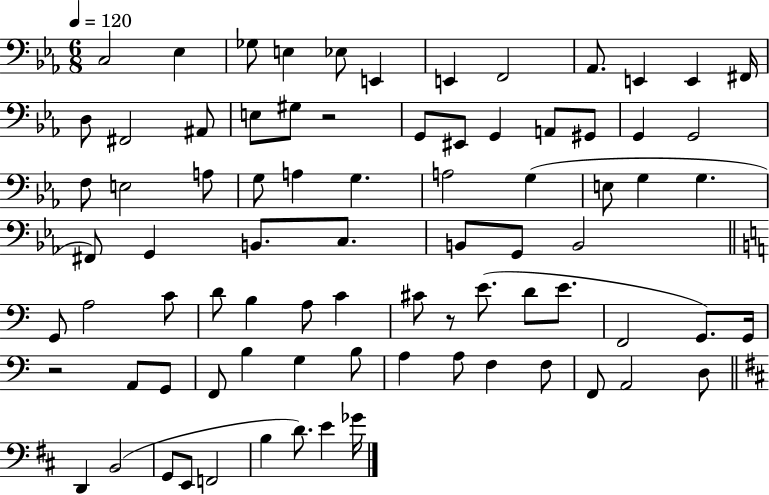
C3/h Eb3/q Gb3/e E3/q Eb3/e E2/q E2/q F2/h Ab2/e. E2/q E2/q F#2/s D3/e F#2/h A#2/e E3/e G#3/e R/h G2/e E#2/e G2/q A2/e G#2/e G2/q G2/h F3/e E3/h A3/e G3/e A3/q G3/q. A3/h G3/q E3/e G3/q G3/q. F#2/e G2/q B2/e. C3/e. B2/e G2/e B2/h G2/e A3/h C4/e D4/e B3/q A3/e C4/q C#4/e R/e E4/e. D4/e E4/e. F2/h G2/e. G2/s R/h A2/e G2/e F2/e B3/q G3/q B3/e A3/q A3/e F3/q F3/e F2/e A2/h D3/e D2/q B2/h G2/e E2/e F2/h B3/q D4/e. E4/q Gb4/s